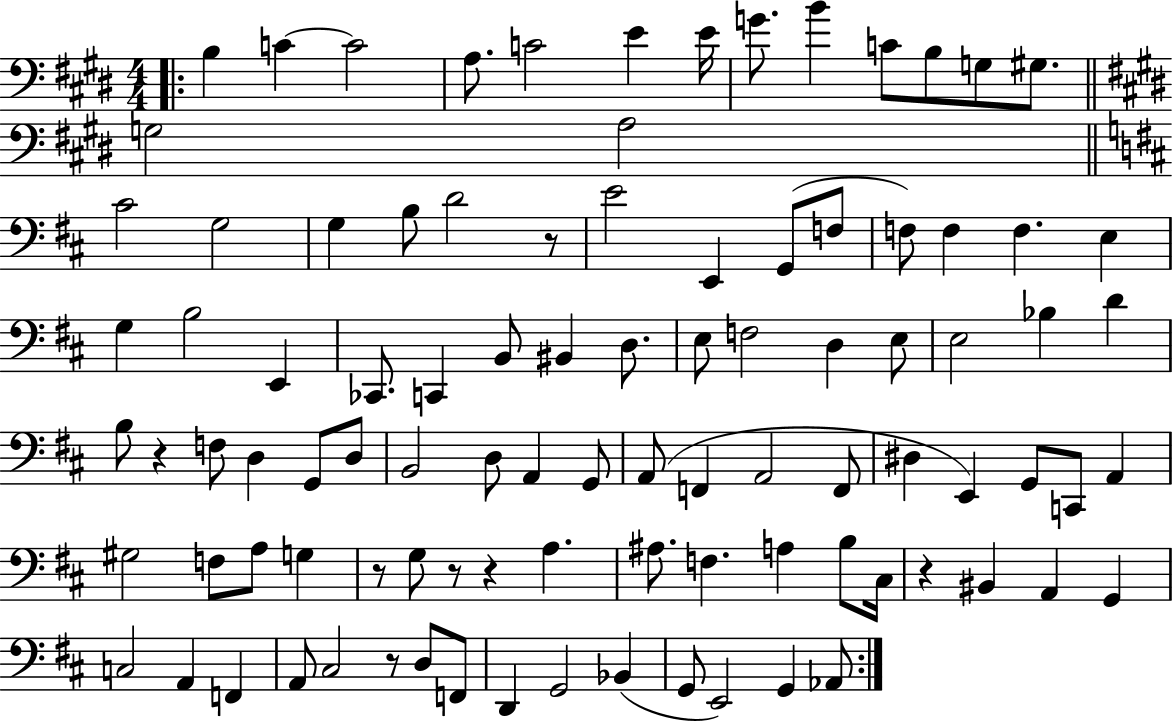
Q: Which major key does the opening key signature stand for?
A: E major